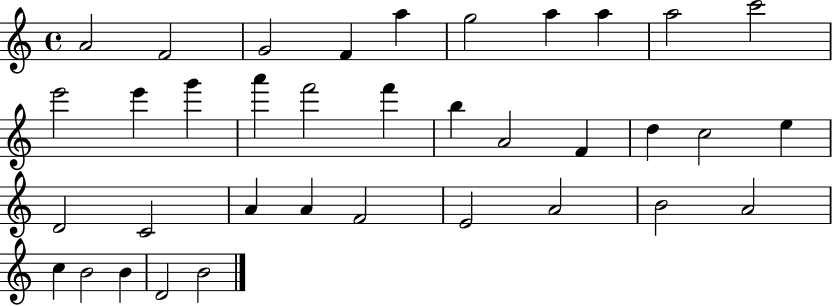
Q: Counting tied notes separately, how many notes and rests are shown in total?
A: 36